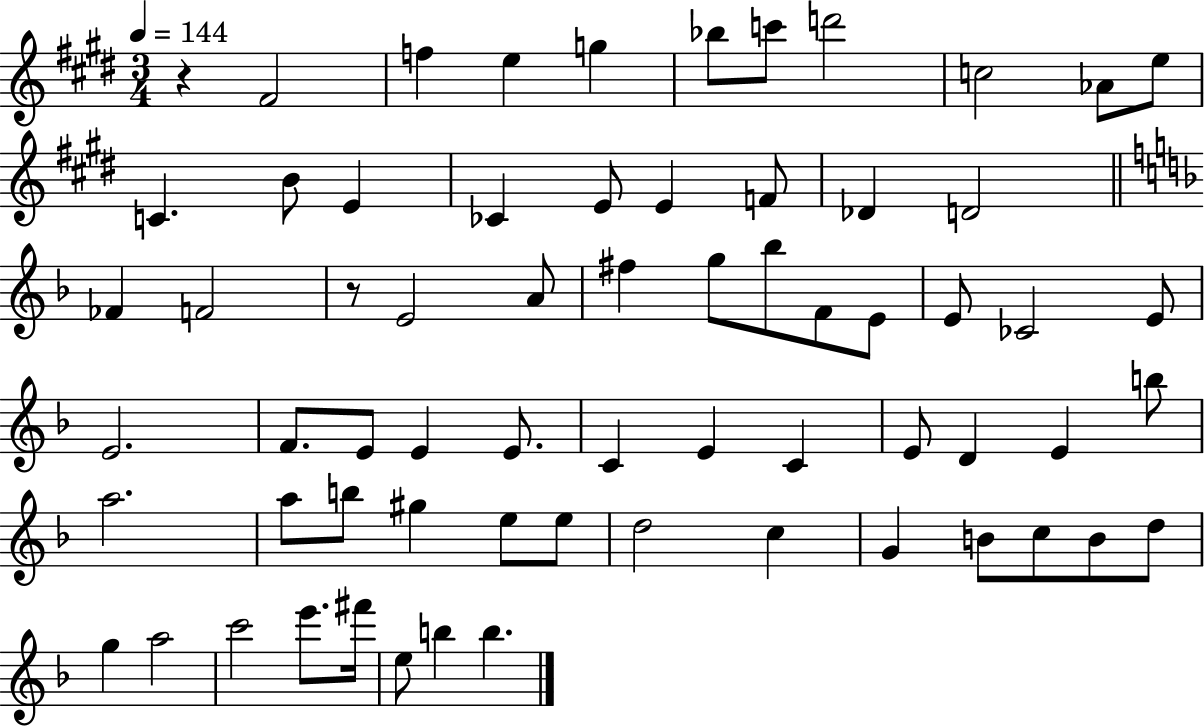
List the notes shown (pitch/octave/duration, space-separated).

R/q F#4/h F5/q E5/q G5/q Bb5/e C6/e D6/h C5/h Ab4/e E5/e C4/q. B4/e E4/q Cb4/q E4/e E4/q F4/e Db4/q D4/h Fb4/q F4/h R/e E4/h A4/e F#5/q G5/e Bb5/e F4/e E4/e E4/e Cb4/h E4/e E4/h. F4/e. E4/e E4/q E4/e. C4/q E4/q C4/q E4/e D4/q E4/q B5/e A5/h. A5/e B5/e G#5/q E5/e E5/e D5/h C5/q G4/q B4/e C5/e B4/e D5/e G5/q A5/h C6/h E6/e. F#6/s E5/e B5/q B5/q.